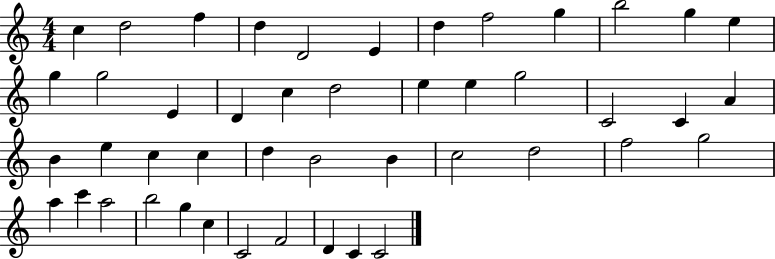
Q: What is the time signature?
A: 4/4